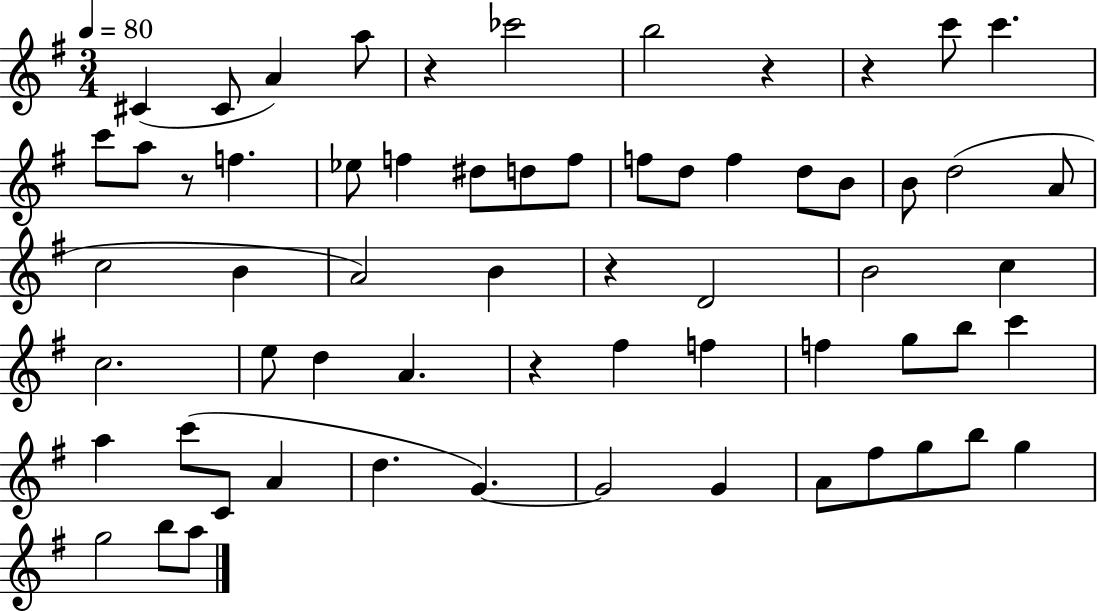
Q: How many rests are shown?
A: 6